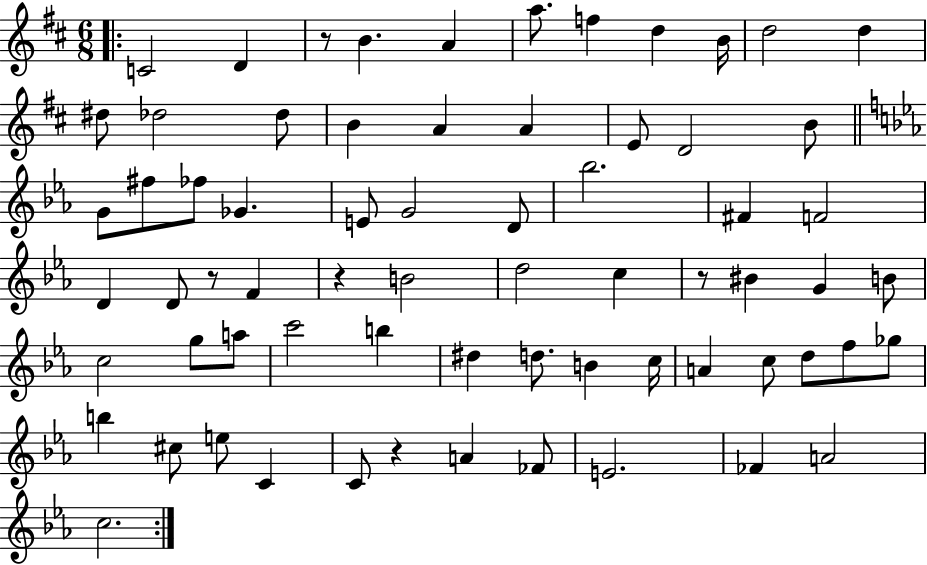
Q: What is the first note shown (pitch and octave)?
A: C4